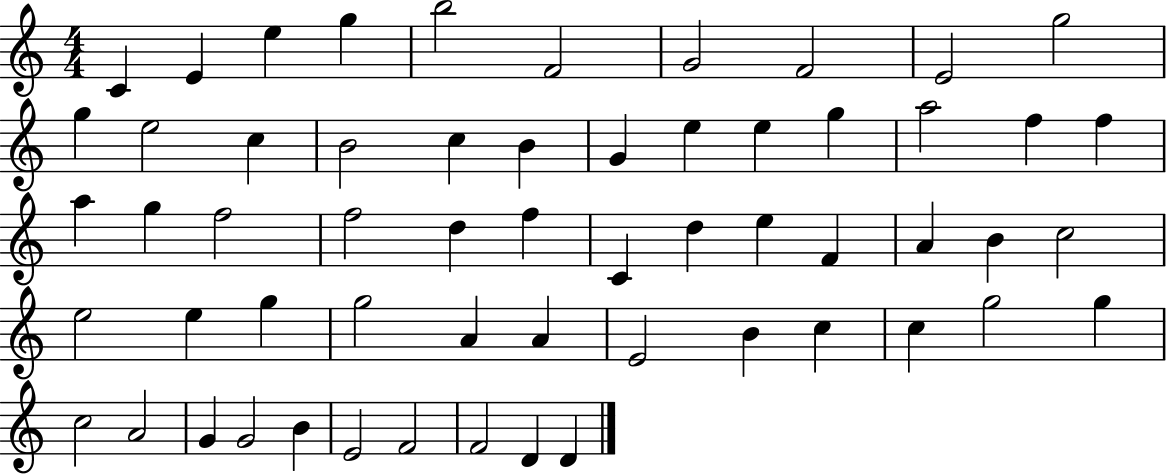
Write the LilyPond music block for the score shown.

{
  \clef treble
  \numericTimeSignature
  \time 4/4
  \key c \major
  c'4 e'4 e''4 g''4 | b''2 f'2 | g'2 f'2 | e'2 g''2 | \break g''4 e''2 c''4 | b'2 c''4 b'4 | g'4 e''4 e''4 g''4 | a''2 f''4 f''4 | \break a''4 g''4 f''2 | f''2 d''4 f''4 | c'4 d''4 e''4 f'4 | a'4 b'4 c''2 | \break e''2 e''4 g''4 | g''2 a'4 a'4 | e'2 b'4 c''4 | c''4 g''2 g''4 | \break c''2 a'2 | g'4 g'2 b'4 | e'2 f'2 | f'2 d'4 d'4 | \break \bar "|."
}